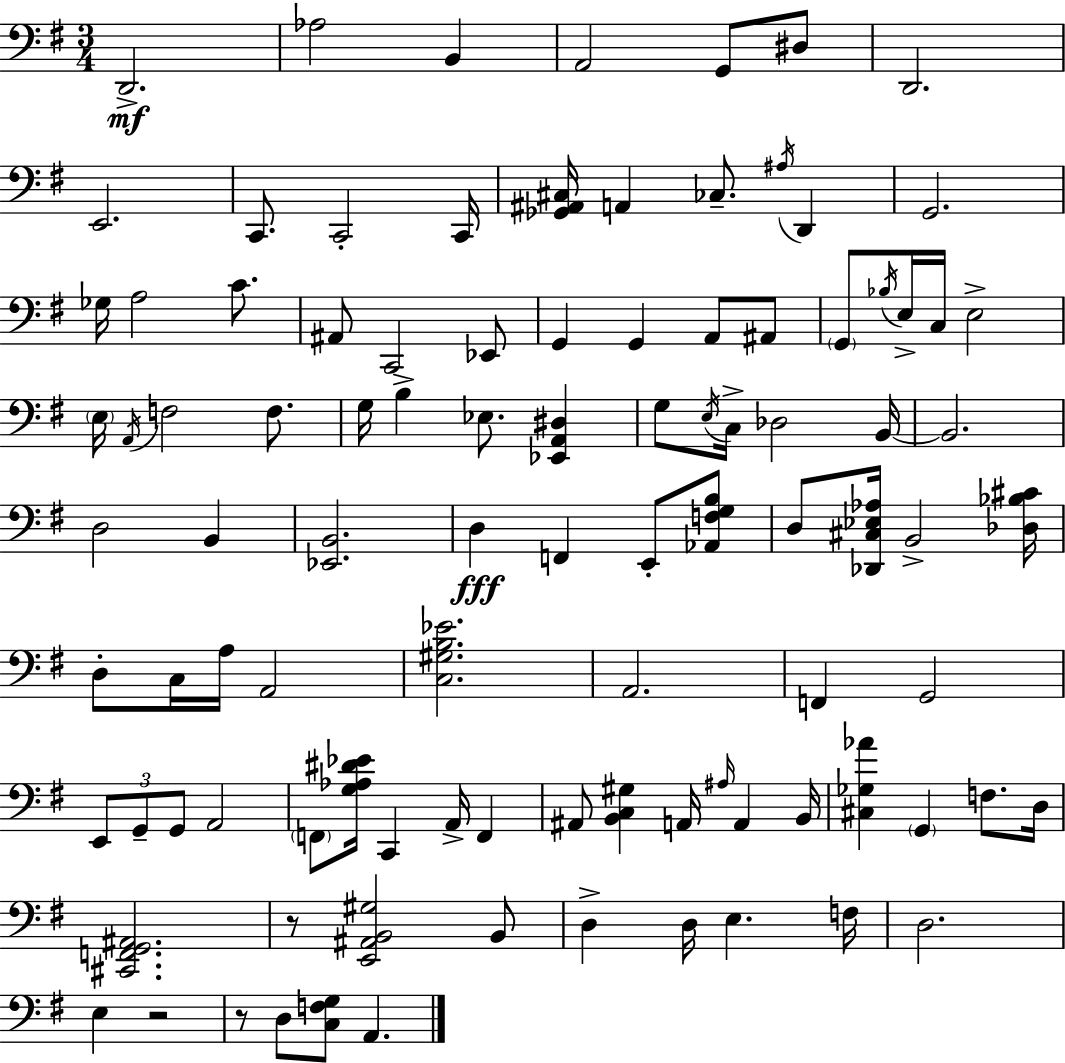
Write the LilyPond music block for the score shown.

{
  \clef bass
  \numericTimeSignature
  \time 3/4
  \key e \minor
  d,2.->\mf | aes2 b,4 | a,2 g,8 dis8 | d,2. | \break e,2. | c,8. c,2-. c,16 | <ges, ais, cis>16 a,4 ces8.-- \acciaccatura { ais16 } d,4 | g,2. | \break ges16 a2 c'8. | ais,8 c,2 ees,8 | g,4 g,4 a,8 ais,8 | \parenthesize g,8 \acciaccatura { bes16 } e16-> c16 e2-> | \break \parenthesize e16 \acciaccatura { a,16 } f2 f8. | g16 b4-> ees8. <ees, a, dis>4 | g8 \acciaccatura { e16 } c16-> des2 b,16~ | b,2. | \break d2 b,4 | <ees, b,>2. | d4\fff f,4 e,8-. <aes, f g b>8 | d8 <des, cis ees aes>16 b,2-> <des bes cis'>16 | \break d8-. c16 a16 a,2 | <c gis b ees'>2. | a,2. | f,4 g,2 | \break \tuplet 3/2 { e,8 g,8-- g,8 } a,2 | \parenthesize f,8 <g aes dis' ees'>16 c,4 a,16-> f,4 | ais,8 <b, c gis>4 a,16 \grace { ais16 } a,4 b,16 | <cis ges aes'>4 \parenthesize g,4 f8. d16 | \break <cis, f, g, ais,>2. | r8 <e, ais, b, gis>2 b,8 | d4-> d16 e4. f16 | d2. | \break e4 r2 | r8 d8 <c f g>8 a,4. | \bar "|."
}